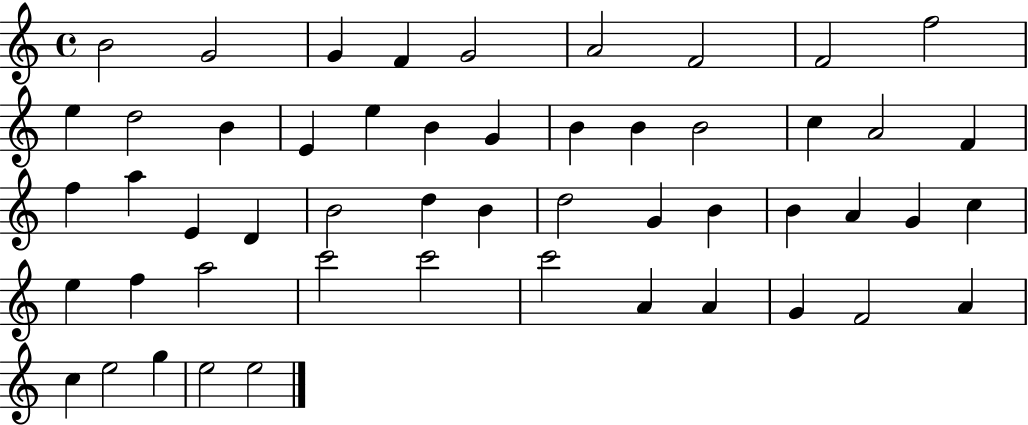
{
  \clef treble
  \time 4/4
  \defaultTimeSignature
  \key c \major
  b'2 g'2 | g'4 f'4 g'2 | a'2 f'2 | f'2 f''2 | \break e''4 d''2 b'4 | e'4 e''4 b'4 g'4 | b'4 b'4 b'2 | c''4 a'2 f'4 | \break f''4 a''4 e'4 d'4 | b'2 d''4 b'4 | d''2 g'4 b'4 | b'4 a'4 g'4 c''4 | \break e''4 f''4 a''2 | c'''2 c'''2 | c'''2 a'4 a'4 | g'4 f'2 a'4 | \break c''4 e''2 g''4 | e''2 e''2 | \bar "|."
}